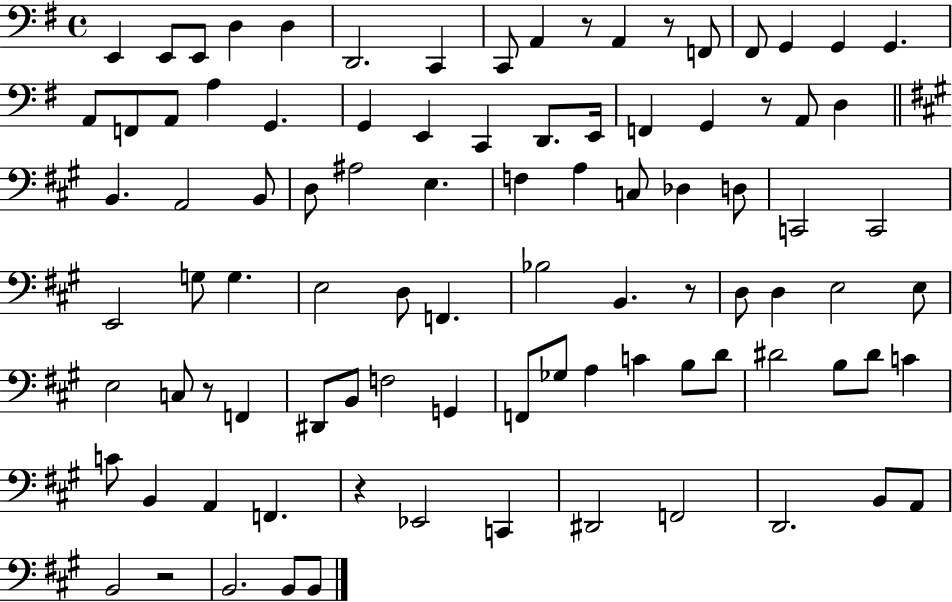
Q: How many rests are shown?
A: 7